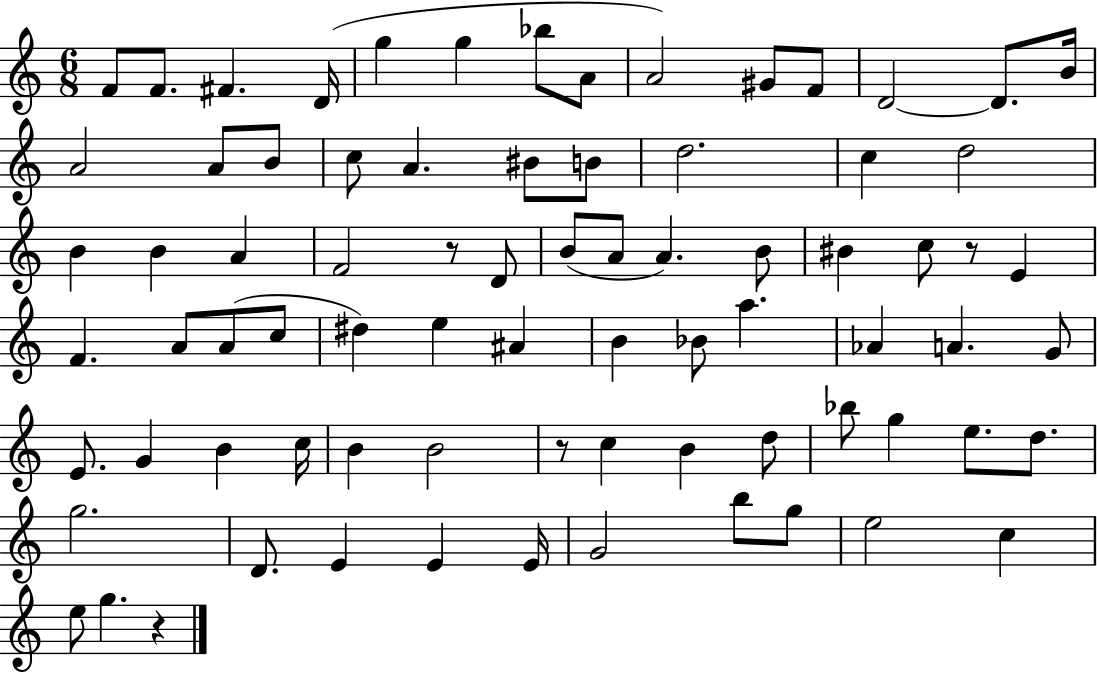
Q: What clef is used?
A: treble